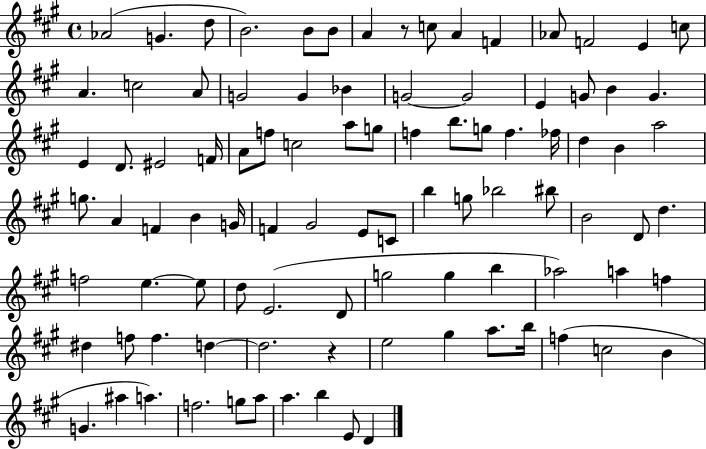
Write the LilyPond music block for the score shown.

{
  \clef treble
  \time 4/4
  \defaultTimeSignature
  \key a \major
  aes'2( g'4. d''8 | b'2.) b'8 b'8 | a'4 r8 c''8 a'4 f'4 | aes'8 f'2 e'4 c''8 | \break a'4. c''2 a'8 | g'2 g'4 bes'4 | g'2~ g'2 | e'4 g'8 b'4 g'4. | \break e'4 d'8. eis'2 f'16 | a'8 f''8 c''2 a''8 g''8 | f''4 b''8. g''8 f''4. fes''16 | d''4 b'4 a''2 | \break g''8. a'4 f'4 b'4 g'16 | f'4 gis'2 e'8 c'8 | b''4 g''8 bes''2 bis''8 | b'2 d'8 d''4. | \break f''2 e''4.~ e''8 | d''8 e'2.( d'8 | g''2 g''4 b''4 | aes''2) a''4 f''4 | \break dis''4 f''8 f''4. d''4~ | d''2. r4 | e''2 gis''4 a''8. b''16 | f''4( c''2 b'4 | \break g'4. ais''4 a''4.) | f''2. g''8 a''8 | a''4. b''4 e'8 d'4 | \bar "|."
}